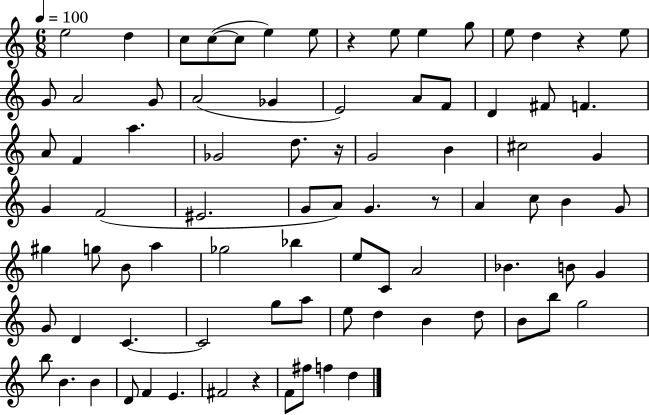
{
  \clef treble
  \numericTimeSignature
  \time 6/8
  \key c \major
  \tempo 4 = 100
  e''2 d''4 | c''8 c''8~( c''8 e''4) e''8 | r4 e''8 e''4 g''8 | e''8 d''4 r4 e''8 | \break g'8 a'2 g'8 | a'2( ges'4 | e'2) a'8 f'8 | d'4 fis'8 f'4. | \break a'8 f'4 a''4. | ges'2 d''8. r16 | g'2 b'4 | cis''2 g'4 | \break g'4 f'2( | eis'2. | g'8 a'8) g'4. r8 | a'4 c''8 b'4 g'8 | \break gis''4 g''8 b'8 a''4 | ges''2 bes''4 | e''8 c'8 a'2 | bes'4. b'8 g'4 | \break g'8 d'4 c'4.~ | c'2 g''8 a''8 | e''8 d''4 b'4 d''8 | b'8 b''8 g''2 | \break b''8 b'4. b'4 | d'8 f'4 e'4. | fis'2 r4 | f'8 fis''8 f''4 d''4 | \break \bar "|."
}